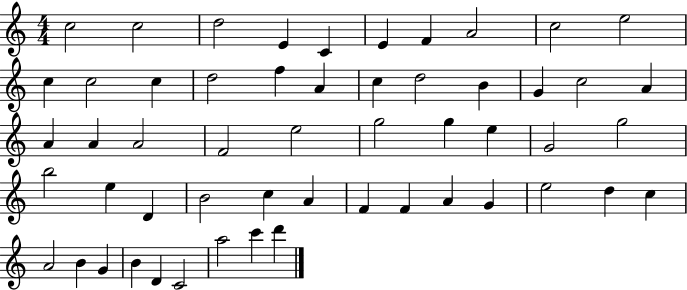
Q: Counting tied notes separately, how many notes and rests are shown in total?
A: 54